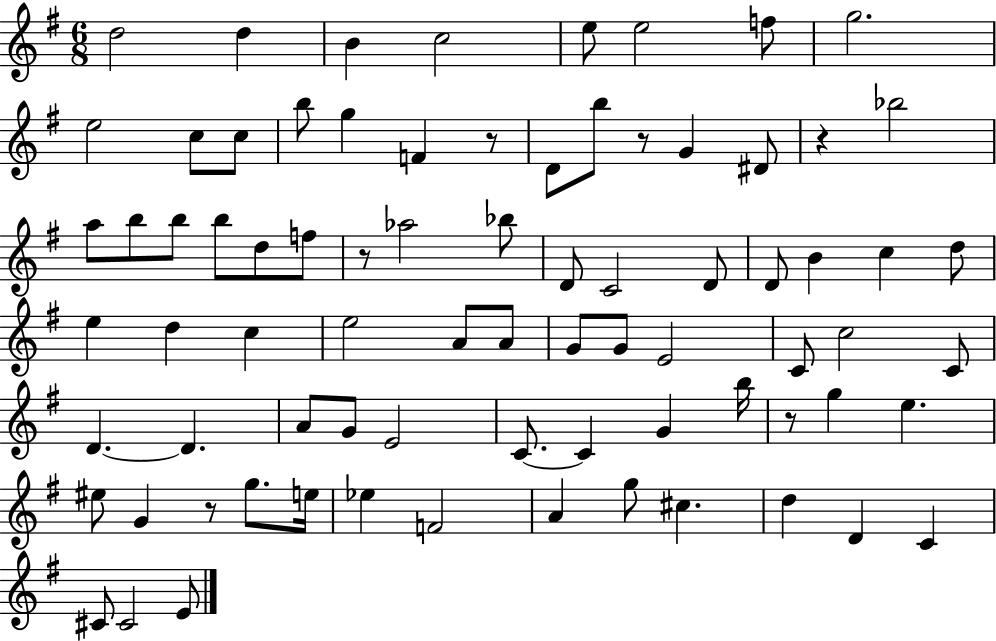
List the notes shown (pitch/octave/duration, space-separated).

D5/h D5/q B4/q C5/h E5/e E5/h F5/e G5/h. E5/h C5/e C5/e B5/e G5/q F4/q R/e D4/e B5/e R/e G4/q D#4/e R/q Bb5/h A5/e B5/e B5/e B5/e D5/e F5/e R/e Ab5/h Bb5/e D4/e C4/h D4/e D4/e B4/q C5/q D5/e E5/q D5/q C5/q E5/h A4/e A4/e G4/e G4/e E4/h C4/e C5/h C4/e D4/q. D4/q. A4/e G4/e E4/h C4/e. C4/q G4/q B5/s R/e G5/q E5/q. E#5/e G4/q R/e G5/e. E5/s Eb5/q F4/h A4/q G5/e C#5/q. D5/q D4/q C4/q C#4/e C#4/h E4/e